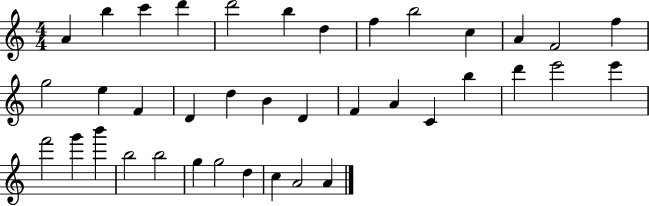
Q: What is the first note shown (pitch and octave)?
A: A4